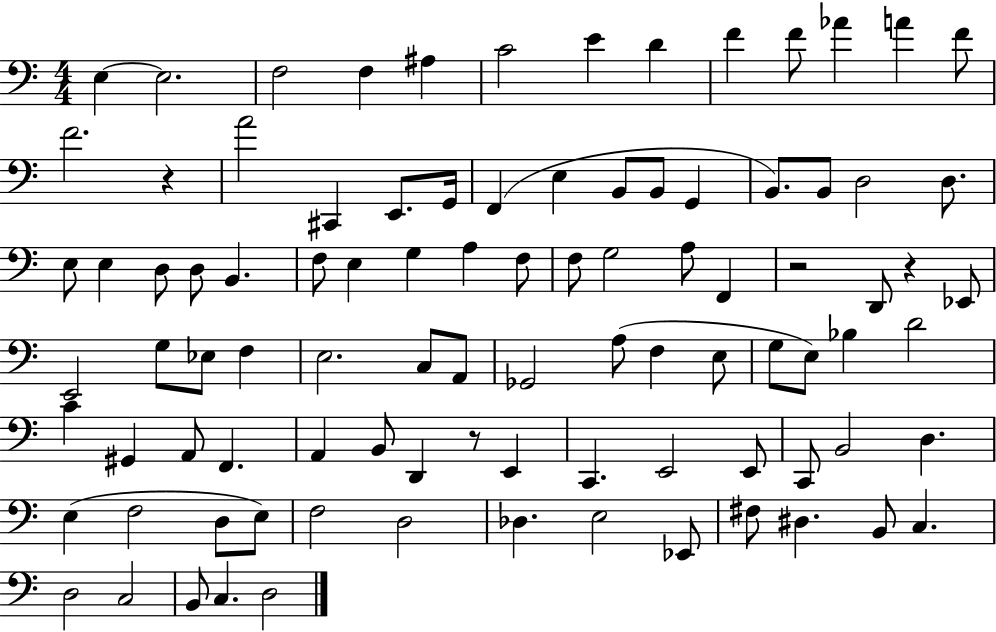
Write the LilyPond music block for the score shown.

{
  \clef bass
  \numericTimeSignature
  \time 4/4
  \key c \major
  e4~ e2. | f2 f4 ais4 | c'2 e'4 d'4 | f'4 f'8 aes'4 a'4 f'8 | \break f'2. r4 | a'2 cis,4 e,8. g,16 | f,4( e4 b,8 b,8 g,4 | b,8.) b,8 d2 d8. | \break e8 e4 d8 d8 b,4. | f8 e4 g4 a4 f8 | f8 g2 a8 f,4 | r2 d,8 r4 ees,8 | \break e,2 g8 ees8 f4 | e2. c8 a,8 | ges,2 a8( f4 e8 | g8 e8) bes4 d'2 | \break c'4 gis,4 a,8 f,4. | a,4 b,8 d,4 r8 e,4 | c,4. e,2 e,8 | c,8 b,2 d4. | \break e4( f2 d8 e8) | f2 d2 | des4. e2 ees,8 | fis8 dis4. b,8 c4. | \break d2 c2 | b,8 c4. d2 | \bar "|."
}